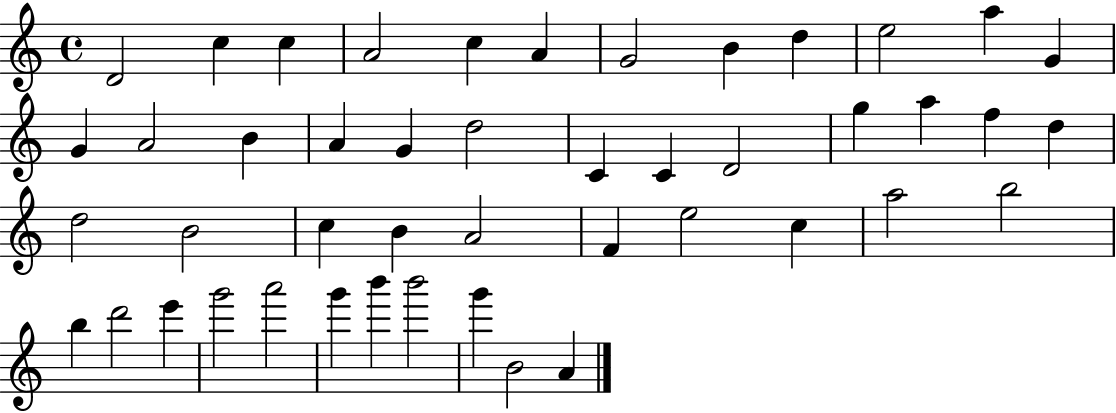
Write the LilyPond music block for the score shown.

{
  \clef treble
  \time 4/4
  \defaultTimeSignature
  \key c \major
  d'2 c''4 c''4 | a'2 c''4 a'4 | g'2 b'4 d''4 | e''2 a''4 g'4 | \break g'4 a'2 b'4 | a'4 g'4 d''2 | c'4 c'4 d'2 | g''4 a''4 f''4 d''4 | \break d''2 b'2 | c''4 b'4 a'2 | f'4 e''2 c''4 | a''2 b''2 | \break b''4 d'''2 e'''4 | g'''2 a'''2 | g'''4 b'''4 b'''2 | g'''4 b'2 a'4 | \break \bar "|."
}